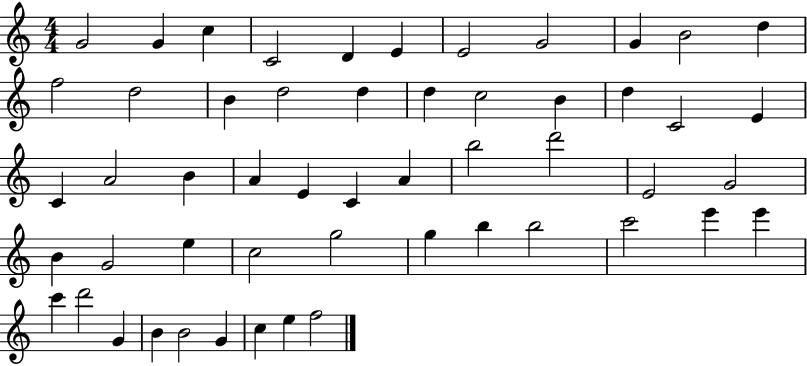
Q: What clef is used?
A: treble